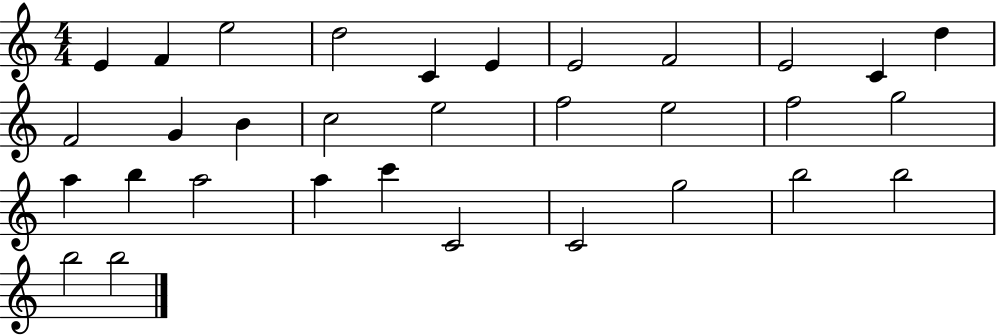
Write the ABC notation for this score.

X:1
T:
M:4/4
L:1/8
K:C
E2 F2 e4 | d4 C2 E2 | E4 F4 | E4 C2 d2 |
F4 G2 B2 | c4 e4 | f4 e4 | f4 g4 |
a2 b2 a4 | a2 c'2 C4 | C4 g4 | b4 b4 |
b4 b4 |]